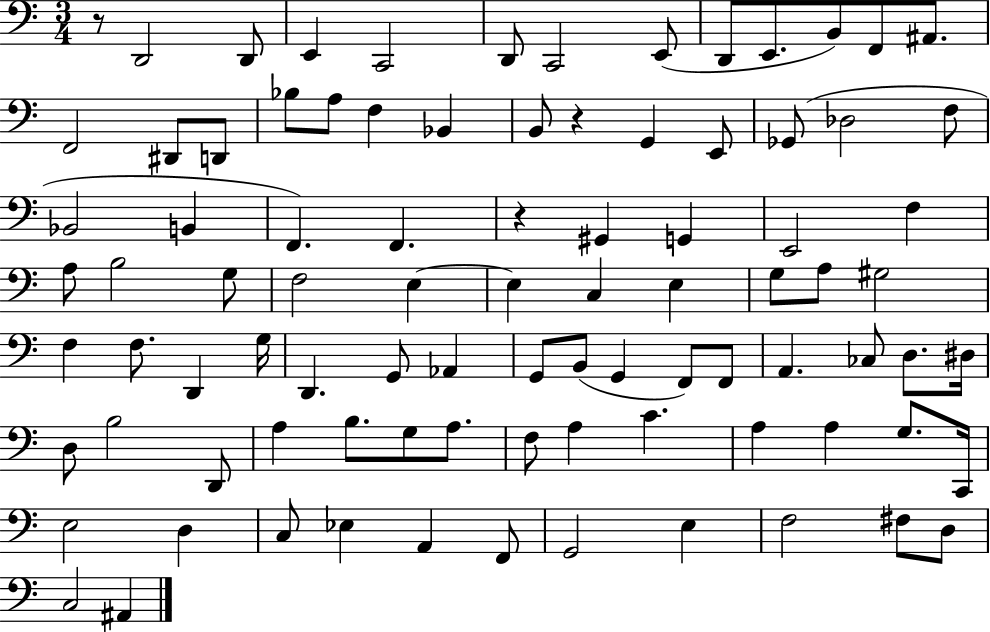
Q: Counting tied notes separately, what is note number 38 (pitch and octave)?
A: E3